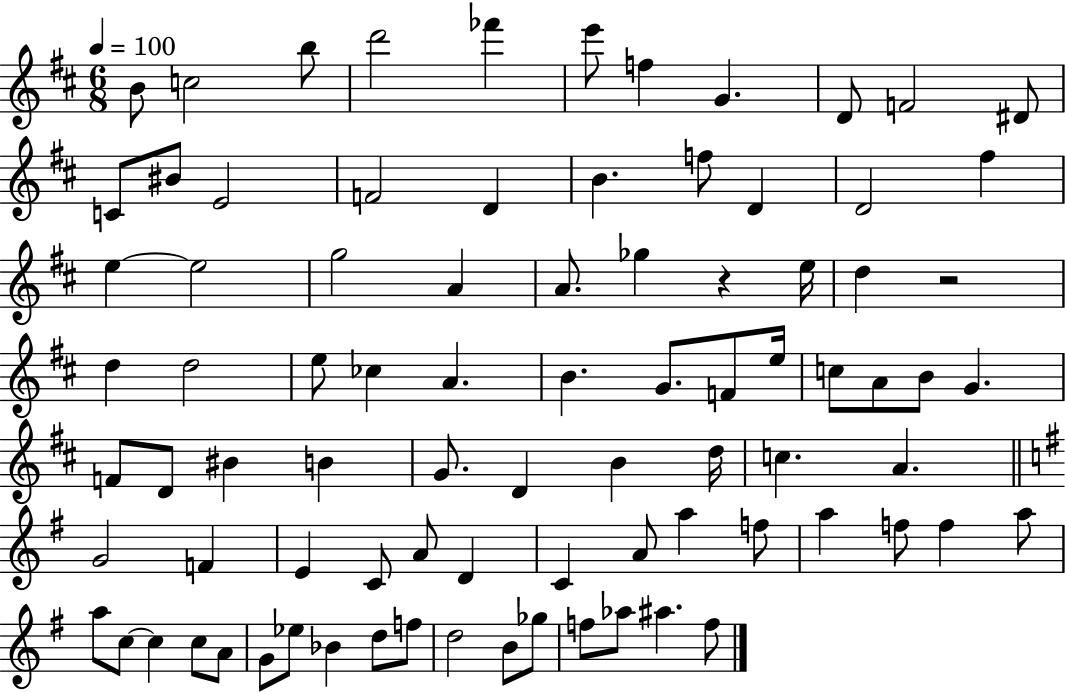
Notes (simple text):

B4/e C5/h B5/e D6/h Fb6/q E6/e F5/q G4/q. D4/e F4/h D#4/e C4/e B#4/e E4/h F4/h D4/q B4/q. F5/e D4/q D4/h F#5/q E5/q E5/h G5/h A4/q A4/e. Gb5/q R/q E5/s D5/q R/h D5/q D5/h E5/e Cb5/q A4/q. B4/q. G4/e. F4/e E5/s C5/e A4/e B4/e G4/q. F4/e D4/e B#4/q B4/q G4/e. D4/q B4/q D5/s C5/q. A4/q. G4/h F4/q E4/q C4/e A4/e D4/q C4/q A4/e A5/q F5/e A5/q F5/e F5/q A5/e A5/e C5/e C5/q C5/e A4/e G4/e Eb5/e Bb4/q D5/e F5/e D5/h B4/e Gb5/e F5/e Ab5/e A#5/q. F5/e